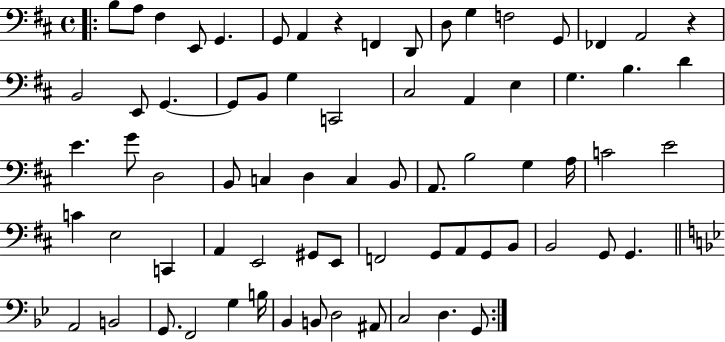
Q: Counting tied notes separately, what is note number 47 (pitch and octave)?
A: E2